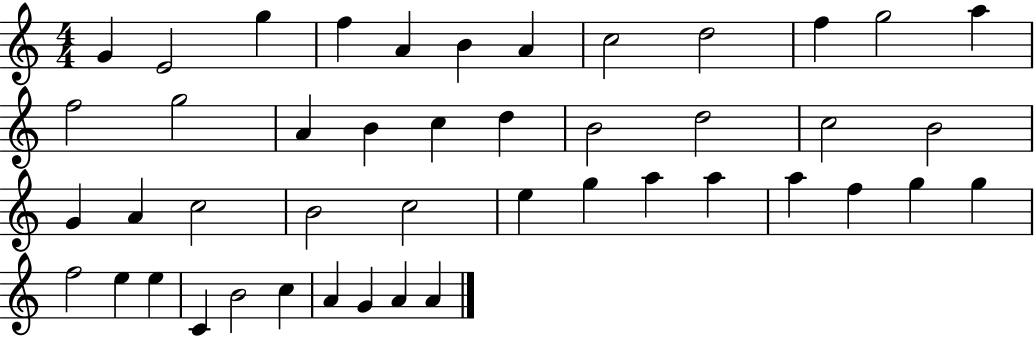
X:1
T:
M:4/4
L:1/8
K:C
G2 E4 g2 | f2 A2 B2 A2 | c4 d4 | f2 g4 a2 |
f4 g4 | A2 B2 c2 d2 | B4 d4 | c4 B4 |
G2 A2 c4 | B4 c4 | e2 g2 a2 a2 | a2 f2 g2 g2 |
f4 e2 e2 | C2 B4 c2 | A2 G2 A2 A2 |]